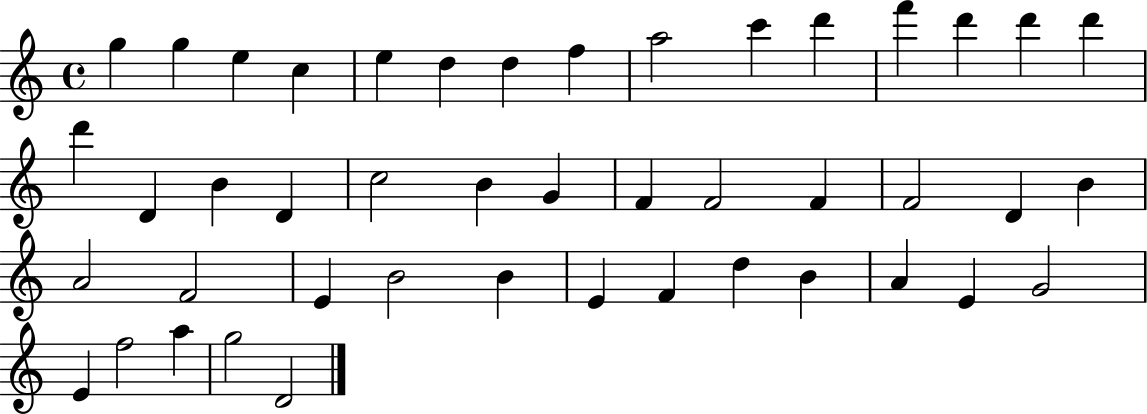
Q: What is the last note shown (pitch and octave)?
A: D4